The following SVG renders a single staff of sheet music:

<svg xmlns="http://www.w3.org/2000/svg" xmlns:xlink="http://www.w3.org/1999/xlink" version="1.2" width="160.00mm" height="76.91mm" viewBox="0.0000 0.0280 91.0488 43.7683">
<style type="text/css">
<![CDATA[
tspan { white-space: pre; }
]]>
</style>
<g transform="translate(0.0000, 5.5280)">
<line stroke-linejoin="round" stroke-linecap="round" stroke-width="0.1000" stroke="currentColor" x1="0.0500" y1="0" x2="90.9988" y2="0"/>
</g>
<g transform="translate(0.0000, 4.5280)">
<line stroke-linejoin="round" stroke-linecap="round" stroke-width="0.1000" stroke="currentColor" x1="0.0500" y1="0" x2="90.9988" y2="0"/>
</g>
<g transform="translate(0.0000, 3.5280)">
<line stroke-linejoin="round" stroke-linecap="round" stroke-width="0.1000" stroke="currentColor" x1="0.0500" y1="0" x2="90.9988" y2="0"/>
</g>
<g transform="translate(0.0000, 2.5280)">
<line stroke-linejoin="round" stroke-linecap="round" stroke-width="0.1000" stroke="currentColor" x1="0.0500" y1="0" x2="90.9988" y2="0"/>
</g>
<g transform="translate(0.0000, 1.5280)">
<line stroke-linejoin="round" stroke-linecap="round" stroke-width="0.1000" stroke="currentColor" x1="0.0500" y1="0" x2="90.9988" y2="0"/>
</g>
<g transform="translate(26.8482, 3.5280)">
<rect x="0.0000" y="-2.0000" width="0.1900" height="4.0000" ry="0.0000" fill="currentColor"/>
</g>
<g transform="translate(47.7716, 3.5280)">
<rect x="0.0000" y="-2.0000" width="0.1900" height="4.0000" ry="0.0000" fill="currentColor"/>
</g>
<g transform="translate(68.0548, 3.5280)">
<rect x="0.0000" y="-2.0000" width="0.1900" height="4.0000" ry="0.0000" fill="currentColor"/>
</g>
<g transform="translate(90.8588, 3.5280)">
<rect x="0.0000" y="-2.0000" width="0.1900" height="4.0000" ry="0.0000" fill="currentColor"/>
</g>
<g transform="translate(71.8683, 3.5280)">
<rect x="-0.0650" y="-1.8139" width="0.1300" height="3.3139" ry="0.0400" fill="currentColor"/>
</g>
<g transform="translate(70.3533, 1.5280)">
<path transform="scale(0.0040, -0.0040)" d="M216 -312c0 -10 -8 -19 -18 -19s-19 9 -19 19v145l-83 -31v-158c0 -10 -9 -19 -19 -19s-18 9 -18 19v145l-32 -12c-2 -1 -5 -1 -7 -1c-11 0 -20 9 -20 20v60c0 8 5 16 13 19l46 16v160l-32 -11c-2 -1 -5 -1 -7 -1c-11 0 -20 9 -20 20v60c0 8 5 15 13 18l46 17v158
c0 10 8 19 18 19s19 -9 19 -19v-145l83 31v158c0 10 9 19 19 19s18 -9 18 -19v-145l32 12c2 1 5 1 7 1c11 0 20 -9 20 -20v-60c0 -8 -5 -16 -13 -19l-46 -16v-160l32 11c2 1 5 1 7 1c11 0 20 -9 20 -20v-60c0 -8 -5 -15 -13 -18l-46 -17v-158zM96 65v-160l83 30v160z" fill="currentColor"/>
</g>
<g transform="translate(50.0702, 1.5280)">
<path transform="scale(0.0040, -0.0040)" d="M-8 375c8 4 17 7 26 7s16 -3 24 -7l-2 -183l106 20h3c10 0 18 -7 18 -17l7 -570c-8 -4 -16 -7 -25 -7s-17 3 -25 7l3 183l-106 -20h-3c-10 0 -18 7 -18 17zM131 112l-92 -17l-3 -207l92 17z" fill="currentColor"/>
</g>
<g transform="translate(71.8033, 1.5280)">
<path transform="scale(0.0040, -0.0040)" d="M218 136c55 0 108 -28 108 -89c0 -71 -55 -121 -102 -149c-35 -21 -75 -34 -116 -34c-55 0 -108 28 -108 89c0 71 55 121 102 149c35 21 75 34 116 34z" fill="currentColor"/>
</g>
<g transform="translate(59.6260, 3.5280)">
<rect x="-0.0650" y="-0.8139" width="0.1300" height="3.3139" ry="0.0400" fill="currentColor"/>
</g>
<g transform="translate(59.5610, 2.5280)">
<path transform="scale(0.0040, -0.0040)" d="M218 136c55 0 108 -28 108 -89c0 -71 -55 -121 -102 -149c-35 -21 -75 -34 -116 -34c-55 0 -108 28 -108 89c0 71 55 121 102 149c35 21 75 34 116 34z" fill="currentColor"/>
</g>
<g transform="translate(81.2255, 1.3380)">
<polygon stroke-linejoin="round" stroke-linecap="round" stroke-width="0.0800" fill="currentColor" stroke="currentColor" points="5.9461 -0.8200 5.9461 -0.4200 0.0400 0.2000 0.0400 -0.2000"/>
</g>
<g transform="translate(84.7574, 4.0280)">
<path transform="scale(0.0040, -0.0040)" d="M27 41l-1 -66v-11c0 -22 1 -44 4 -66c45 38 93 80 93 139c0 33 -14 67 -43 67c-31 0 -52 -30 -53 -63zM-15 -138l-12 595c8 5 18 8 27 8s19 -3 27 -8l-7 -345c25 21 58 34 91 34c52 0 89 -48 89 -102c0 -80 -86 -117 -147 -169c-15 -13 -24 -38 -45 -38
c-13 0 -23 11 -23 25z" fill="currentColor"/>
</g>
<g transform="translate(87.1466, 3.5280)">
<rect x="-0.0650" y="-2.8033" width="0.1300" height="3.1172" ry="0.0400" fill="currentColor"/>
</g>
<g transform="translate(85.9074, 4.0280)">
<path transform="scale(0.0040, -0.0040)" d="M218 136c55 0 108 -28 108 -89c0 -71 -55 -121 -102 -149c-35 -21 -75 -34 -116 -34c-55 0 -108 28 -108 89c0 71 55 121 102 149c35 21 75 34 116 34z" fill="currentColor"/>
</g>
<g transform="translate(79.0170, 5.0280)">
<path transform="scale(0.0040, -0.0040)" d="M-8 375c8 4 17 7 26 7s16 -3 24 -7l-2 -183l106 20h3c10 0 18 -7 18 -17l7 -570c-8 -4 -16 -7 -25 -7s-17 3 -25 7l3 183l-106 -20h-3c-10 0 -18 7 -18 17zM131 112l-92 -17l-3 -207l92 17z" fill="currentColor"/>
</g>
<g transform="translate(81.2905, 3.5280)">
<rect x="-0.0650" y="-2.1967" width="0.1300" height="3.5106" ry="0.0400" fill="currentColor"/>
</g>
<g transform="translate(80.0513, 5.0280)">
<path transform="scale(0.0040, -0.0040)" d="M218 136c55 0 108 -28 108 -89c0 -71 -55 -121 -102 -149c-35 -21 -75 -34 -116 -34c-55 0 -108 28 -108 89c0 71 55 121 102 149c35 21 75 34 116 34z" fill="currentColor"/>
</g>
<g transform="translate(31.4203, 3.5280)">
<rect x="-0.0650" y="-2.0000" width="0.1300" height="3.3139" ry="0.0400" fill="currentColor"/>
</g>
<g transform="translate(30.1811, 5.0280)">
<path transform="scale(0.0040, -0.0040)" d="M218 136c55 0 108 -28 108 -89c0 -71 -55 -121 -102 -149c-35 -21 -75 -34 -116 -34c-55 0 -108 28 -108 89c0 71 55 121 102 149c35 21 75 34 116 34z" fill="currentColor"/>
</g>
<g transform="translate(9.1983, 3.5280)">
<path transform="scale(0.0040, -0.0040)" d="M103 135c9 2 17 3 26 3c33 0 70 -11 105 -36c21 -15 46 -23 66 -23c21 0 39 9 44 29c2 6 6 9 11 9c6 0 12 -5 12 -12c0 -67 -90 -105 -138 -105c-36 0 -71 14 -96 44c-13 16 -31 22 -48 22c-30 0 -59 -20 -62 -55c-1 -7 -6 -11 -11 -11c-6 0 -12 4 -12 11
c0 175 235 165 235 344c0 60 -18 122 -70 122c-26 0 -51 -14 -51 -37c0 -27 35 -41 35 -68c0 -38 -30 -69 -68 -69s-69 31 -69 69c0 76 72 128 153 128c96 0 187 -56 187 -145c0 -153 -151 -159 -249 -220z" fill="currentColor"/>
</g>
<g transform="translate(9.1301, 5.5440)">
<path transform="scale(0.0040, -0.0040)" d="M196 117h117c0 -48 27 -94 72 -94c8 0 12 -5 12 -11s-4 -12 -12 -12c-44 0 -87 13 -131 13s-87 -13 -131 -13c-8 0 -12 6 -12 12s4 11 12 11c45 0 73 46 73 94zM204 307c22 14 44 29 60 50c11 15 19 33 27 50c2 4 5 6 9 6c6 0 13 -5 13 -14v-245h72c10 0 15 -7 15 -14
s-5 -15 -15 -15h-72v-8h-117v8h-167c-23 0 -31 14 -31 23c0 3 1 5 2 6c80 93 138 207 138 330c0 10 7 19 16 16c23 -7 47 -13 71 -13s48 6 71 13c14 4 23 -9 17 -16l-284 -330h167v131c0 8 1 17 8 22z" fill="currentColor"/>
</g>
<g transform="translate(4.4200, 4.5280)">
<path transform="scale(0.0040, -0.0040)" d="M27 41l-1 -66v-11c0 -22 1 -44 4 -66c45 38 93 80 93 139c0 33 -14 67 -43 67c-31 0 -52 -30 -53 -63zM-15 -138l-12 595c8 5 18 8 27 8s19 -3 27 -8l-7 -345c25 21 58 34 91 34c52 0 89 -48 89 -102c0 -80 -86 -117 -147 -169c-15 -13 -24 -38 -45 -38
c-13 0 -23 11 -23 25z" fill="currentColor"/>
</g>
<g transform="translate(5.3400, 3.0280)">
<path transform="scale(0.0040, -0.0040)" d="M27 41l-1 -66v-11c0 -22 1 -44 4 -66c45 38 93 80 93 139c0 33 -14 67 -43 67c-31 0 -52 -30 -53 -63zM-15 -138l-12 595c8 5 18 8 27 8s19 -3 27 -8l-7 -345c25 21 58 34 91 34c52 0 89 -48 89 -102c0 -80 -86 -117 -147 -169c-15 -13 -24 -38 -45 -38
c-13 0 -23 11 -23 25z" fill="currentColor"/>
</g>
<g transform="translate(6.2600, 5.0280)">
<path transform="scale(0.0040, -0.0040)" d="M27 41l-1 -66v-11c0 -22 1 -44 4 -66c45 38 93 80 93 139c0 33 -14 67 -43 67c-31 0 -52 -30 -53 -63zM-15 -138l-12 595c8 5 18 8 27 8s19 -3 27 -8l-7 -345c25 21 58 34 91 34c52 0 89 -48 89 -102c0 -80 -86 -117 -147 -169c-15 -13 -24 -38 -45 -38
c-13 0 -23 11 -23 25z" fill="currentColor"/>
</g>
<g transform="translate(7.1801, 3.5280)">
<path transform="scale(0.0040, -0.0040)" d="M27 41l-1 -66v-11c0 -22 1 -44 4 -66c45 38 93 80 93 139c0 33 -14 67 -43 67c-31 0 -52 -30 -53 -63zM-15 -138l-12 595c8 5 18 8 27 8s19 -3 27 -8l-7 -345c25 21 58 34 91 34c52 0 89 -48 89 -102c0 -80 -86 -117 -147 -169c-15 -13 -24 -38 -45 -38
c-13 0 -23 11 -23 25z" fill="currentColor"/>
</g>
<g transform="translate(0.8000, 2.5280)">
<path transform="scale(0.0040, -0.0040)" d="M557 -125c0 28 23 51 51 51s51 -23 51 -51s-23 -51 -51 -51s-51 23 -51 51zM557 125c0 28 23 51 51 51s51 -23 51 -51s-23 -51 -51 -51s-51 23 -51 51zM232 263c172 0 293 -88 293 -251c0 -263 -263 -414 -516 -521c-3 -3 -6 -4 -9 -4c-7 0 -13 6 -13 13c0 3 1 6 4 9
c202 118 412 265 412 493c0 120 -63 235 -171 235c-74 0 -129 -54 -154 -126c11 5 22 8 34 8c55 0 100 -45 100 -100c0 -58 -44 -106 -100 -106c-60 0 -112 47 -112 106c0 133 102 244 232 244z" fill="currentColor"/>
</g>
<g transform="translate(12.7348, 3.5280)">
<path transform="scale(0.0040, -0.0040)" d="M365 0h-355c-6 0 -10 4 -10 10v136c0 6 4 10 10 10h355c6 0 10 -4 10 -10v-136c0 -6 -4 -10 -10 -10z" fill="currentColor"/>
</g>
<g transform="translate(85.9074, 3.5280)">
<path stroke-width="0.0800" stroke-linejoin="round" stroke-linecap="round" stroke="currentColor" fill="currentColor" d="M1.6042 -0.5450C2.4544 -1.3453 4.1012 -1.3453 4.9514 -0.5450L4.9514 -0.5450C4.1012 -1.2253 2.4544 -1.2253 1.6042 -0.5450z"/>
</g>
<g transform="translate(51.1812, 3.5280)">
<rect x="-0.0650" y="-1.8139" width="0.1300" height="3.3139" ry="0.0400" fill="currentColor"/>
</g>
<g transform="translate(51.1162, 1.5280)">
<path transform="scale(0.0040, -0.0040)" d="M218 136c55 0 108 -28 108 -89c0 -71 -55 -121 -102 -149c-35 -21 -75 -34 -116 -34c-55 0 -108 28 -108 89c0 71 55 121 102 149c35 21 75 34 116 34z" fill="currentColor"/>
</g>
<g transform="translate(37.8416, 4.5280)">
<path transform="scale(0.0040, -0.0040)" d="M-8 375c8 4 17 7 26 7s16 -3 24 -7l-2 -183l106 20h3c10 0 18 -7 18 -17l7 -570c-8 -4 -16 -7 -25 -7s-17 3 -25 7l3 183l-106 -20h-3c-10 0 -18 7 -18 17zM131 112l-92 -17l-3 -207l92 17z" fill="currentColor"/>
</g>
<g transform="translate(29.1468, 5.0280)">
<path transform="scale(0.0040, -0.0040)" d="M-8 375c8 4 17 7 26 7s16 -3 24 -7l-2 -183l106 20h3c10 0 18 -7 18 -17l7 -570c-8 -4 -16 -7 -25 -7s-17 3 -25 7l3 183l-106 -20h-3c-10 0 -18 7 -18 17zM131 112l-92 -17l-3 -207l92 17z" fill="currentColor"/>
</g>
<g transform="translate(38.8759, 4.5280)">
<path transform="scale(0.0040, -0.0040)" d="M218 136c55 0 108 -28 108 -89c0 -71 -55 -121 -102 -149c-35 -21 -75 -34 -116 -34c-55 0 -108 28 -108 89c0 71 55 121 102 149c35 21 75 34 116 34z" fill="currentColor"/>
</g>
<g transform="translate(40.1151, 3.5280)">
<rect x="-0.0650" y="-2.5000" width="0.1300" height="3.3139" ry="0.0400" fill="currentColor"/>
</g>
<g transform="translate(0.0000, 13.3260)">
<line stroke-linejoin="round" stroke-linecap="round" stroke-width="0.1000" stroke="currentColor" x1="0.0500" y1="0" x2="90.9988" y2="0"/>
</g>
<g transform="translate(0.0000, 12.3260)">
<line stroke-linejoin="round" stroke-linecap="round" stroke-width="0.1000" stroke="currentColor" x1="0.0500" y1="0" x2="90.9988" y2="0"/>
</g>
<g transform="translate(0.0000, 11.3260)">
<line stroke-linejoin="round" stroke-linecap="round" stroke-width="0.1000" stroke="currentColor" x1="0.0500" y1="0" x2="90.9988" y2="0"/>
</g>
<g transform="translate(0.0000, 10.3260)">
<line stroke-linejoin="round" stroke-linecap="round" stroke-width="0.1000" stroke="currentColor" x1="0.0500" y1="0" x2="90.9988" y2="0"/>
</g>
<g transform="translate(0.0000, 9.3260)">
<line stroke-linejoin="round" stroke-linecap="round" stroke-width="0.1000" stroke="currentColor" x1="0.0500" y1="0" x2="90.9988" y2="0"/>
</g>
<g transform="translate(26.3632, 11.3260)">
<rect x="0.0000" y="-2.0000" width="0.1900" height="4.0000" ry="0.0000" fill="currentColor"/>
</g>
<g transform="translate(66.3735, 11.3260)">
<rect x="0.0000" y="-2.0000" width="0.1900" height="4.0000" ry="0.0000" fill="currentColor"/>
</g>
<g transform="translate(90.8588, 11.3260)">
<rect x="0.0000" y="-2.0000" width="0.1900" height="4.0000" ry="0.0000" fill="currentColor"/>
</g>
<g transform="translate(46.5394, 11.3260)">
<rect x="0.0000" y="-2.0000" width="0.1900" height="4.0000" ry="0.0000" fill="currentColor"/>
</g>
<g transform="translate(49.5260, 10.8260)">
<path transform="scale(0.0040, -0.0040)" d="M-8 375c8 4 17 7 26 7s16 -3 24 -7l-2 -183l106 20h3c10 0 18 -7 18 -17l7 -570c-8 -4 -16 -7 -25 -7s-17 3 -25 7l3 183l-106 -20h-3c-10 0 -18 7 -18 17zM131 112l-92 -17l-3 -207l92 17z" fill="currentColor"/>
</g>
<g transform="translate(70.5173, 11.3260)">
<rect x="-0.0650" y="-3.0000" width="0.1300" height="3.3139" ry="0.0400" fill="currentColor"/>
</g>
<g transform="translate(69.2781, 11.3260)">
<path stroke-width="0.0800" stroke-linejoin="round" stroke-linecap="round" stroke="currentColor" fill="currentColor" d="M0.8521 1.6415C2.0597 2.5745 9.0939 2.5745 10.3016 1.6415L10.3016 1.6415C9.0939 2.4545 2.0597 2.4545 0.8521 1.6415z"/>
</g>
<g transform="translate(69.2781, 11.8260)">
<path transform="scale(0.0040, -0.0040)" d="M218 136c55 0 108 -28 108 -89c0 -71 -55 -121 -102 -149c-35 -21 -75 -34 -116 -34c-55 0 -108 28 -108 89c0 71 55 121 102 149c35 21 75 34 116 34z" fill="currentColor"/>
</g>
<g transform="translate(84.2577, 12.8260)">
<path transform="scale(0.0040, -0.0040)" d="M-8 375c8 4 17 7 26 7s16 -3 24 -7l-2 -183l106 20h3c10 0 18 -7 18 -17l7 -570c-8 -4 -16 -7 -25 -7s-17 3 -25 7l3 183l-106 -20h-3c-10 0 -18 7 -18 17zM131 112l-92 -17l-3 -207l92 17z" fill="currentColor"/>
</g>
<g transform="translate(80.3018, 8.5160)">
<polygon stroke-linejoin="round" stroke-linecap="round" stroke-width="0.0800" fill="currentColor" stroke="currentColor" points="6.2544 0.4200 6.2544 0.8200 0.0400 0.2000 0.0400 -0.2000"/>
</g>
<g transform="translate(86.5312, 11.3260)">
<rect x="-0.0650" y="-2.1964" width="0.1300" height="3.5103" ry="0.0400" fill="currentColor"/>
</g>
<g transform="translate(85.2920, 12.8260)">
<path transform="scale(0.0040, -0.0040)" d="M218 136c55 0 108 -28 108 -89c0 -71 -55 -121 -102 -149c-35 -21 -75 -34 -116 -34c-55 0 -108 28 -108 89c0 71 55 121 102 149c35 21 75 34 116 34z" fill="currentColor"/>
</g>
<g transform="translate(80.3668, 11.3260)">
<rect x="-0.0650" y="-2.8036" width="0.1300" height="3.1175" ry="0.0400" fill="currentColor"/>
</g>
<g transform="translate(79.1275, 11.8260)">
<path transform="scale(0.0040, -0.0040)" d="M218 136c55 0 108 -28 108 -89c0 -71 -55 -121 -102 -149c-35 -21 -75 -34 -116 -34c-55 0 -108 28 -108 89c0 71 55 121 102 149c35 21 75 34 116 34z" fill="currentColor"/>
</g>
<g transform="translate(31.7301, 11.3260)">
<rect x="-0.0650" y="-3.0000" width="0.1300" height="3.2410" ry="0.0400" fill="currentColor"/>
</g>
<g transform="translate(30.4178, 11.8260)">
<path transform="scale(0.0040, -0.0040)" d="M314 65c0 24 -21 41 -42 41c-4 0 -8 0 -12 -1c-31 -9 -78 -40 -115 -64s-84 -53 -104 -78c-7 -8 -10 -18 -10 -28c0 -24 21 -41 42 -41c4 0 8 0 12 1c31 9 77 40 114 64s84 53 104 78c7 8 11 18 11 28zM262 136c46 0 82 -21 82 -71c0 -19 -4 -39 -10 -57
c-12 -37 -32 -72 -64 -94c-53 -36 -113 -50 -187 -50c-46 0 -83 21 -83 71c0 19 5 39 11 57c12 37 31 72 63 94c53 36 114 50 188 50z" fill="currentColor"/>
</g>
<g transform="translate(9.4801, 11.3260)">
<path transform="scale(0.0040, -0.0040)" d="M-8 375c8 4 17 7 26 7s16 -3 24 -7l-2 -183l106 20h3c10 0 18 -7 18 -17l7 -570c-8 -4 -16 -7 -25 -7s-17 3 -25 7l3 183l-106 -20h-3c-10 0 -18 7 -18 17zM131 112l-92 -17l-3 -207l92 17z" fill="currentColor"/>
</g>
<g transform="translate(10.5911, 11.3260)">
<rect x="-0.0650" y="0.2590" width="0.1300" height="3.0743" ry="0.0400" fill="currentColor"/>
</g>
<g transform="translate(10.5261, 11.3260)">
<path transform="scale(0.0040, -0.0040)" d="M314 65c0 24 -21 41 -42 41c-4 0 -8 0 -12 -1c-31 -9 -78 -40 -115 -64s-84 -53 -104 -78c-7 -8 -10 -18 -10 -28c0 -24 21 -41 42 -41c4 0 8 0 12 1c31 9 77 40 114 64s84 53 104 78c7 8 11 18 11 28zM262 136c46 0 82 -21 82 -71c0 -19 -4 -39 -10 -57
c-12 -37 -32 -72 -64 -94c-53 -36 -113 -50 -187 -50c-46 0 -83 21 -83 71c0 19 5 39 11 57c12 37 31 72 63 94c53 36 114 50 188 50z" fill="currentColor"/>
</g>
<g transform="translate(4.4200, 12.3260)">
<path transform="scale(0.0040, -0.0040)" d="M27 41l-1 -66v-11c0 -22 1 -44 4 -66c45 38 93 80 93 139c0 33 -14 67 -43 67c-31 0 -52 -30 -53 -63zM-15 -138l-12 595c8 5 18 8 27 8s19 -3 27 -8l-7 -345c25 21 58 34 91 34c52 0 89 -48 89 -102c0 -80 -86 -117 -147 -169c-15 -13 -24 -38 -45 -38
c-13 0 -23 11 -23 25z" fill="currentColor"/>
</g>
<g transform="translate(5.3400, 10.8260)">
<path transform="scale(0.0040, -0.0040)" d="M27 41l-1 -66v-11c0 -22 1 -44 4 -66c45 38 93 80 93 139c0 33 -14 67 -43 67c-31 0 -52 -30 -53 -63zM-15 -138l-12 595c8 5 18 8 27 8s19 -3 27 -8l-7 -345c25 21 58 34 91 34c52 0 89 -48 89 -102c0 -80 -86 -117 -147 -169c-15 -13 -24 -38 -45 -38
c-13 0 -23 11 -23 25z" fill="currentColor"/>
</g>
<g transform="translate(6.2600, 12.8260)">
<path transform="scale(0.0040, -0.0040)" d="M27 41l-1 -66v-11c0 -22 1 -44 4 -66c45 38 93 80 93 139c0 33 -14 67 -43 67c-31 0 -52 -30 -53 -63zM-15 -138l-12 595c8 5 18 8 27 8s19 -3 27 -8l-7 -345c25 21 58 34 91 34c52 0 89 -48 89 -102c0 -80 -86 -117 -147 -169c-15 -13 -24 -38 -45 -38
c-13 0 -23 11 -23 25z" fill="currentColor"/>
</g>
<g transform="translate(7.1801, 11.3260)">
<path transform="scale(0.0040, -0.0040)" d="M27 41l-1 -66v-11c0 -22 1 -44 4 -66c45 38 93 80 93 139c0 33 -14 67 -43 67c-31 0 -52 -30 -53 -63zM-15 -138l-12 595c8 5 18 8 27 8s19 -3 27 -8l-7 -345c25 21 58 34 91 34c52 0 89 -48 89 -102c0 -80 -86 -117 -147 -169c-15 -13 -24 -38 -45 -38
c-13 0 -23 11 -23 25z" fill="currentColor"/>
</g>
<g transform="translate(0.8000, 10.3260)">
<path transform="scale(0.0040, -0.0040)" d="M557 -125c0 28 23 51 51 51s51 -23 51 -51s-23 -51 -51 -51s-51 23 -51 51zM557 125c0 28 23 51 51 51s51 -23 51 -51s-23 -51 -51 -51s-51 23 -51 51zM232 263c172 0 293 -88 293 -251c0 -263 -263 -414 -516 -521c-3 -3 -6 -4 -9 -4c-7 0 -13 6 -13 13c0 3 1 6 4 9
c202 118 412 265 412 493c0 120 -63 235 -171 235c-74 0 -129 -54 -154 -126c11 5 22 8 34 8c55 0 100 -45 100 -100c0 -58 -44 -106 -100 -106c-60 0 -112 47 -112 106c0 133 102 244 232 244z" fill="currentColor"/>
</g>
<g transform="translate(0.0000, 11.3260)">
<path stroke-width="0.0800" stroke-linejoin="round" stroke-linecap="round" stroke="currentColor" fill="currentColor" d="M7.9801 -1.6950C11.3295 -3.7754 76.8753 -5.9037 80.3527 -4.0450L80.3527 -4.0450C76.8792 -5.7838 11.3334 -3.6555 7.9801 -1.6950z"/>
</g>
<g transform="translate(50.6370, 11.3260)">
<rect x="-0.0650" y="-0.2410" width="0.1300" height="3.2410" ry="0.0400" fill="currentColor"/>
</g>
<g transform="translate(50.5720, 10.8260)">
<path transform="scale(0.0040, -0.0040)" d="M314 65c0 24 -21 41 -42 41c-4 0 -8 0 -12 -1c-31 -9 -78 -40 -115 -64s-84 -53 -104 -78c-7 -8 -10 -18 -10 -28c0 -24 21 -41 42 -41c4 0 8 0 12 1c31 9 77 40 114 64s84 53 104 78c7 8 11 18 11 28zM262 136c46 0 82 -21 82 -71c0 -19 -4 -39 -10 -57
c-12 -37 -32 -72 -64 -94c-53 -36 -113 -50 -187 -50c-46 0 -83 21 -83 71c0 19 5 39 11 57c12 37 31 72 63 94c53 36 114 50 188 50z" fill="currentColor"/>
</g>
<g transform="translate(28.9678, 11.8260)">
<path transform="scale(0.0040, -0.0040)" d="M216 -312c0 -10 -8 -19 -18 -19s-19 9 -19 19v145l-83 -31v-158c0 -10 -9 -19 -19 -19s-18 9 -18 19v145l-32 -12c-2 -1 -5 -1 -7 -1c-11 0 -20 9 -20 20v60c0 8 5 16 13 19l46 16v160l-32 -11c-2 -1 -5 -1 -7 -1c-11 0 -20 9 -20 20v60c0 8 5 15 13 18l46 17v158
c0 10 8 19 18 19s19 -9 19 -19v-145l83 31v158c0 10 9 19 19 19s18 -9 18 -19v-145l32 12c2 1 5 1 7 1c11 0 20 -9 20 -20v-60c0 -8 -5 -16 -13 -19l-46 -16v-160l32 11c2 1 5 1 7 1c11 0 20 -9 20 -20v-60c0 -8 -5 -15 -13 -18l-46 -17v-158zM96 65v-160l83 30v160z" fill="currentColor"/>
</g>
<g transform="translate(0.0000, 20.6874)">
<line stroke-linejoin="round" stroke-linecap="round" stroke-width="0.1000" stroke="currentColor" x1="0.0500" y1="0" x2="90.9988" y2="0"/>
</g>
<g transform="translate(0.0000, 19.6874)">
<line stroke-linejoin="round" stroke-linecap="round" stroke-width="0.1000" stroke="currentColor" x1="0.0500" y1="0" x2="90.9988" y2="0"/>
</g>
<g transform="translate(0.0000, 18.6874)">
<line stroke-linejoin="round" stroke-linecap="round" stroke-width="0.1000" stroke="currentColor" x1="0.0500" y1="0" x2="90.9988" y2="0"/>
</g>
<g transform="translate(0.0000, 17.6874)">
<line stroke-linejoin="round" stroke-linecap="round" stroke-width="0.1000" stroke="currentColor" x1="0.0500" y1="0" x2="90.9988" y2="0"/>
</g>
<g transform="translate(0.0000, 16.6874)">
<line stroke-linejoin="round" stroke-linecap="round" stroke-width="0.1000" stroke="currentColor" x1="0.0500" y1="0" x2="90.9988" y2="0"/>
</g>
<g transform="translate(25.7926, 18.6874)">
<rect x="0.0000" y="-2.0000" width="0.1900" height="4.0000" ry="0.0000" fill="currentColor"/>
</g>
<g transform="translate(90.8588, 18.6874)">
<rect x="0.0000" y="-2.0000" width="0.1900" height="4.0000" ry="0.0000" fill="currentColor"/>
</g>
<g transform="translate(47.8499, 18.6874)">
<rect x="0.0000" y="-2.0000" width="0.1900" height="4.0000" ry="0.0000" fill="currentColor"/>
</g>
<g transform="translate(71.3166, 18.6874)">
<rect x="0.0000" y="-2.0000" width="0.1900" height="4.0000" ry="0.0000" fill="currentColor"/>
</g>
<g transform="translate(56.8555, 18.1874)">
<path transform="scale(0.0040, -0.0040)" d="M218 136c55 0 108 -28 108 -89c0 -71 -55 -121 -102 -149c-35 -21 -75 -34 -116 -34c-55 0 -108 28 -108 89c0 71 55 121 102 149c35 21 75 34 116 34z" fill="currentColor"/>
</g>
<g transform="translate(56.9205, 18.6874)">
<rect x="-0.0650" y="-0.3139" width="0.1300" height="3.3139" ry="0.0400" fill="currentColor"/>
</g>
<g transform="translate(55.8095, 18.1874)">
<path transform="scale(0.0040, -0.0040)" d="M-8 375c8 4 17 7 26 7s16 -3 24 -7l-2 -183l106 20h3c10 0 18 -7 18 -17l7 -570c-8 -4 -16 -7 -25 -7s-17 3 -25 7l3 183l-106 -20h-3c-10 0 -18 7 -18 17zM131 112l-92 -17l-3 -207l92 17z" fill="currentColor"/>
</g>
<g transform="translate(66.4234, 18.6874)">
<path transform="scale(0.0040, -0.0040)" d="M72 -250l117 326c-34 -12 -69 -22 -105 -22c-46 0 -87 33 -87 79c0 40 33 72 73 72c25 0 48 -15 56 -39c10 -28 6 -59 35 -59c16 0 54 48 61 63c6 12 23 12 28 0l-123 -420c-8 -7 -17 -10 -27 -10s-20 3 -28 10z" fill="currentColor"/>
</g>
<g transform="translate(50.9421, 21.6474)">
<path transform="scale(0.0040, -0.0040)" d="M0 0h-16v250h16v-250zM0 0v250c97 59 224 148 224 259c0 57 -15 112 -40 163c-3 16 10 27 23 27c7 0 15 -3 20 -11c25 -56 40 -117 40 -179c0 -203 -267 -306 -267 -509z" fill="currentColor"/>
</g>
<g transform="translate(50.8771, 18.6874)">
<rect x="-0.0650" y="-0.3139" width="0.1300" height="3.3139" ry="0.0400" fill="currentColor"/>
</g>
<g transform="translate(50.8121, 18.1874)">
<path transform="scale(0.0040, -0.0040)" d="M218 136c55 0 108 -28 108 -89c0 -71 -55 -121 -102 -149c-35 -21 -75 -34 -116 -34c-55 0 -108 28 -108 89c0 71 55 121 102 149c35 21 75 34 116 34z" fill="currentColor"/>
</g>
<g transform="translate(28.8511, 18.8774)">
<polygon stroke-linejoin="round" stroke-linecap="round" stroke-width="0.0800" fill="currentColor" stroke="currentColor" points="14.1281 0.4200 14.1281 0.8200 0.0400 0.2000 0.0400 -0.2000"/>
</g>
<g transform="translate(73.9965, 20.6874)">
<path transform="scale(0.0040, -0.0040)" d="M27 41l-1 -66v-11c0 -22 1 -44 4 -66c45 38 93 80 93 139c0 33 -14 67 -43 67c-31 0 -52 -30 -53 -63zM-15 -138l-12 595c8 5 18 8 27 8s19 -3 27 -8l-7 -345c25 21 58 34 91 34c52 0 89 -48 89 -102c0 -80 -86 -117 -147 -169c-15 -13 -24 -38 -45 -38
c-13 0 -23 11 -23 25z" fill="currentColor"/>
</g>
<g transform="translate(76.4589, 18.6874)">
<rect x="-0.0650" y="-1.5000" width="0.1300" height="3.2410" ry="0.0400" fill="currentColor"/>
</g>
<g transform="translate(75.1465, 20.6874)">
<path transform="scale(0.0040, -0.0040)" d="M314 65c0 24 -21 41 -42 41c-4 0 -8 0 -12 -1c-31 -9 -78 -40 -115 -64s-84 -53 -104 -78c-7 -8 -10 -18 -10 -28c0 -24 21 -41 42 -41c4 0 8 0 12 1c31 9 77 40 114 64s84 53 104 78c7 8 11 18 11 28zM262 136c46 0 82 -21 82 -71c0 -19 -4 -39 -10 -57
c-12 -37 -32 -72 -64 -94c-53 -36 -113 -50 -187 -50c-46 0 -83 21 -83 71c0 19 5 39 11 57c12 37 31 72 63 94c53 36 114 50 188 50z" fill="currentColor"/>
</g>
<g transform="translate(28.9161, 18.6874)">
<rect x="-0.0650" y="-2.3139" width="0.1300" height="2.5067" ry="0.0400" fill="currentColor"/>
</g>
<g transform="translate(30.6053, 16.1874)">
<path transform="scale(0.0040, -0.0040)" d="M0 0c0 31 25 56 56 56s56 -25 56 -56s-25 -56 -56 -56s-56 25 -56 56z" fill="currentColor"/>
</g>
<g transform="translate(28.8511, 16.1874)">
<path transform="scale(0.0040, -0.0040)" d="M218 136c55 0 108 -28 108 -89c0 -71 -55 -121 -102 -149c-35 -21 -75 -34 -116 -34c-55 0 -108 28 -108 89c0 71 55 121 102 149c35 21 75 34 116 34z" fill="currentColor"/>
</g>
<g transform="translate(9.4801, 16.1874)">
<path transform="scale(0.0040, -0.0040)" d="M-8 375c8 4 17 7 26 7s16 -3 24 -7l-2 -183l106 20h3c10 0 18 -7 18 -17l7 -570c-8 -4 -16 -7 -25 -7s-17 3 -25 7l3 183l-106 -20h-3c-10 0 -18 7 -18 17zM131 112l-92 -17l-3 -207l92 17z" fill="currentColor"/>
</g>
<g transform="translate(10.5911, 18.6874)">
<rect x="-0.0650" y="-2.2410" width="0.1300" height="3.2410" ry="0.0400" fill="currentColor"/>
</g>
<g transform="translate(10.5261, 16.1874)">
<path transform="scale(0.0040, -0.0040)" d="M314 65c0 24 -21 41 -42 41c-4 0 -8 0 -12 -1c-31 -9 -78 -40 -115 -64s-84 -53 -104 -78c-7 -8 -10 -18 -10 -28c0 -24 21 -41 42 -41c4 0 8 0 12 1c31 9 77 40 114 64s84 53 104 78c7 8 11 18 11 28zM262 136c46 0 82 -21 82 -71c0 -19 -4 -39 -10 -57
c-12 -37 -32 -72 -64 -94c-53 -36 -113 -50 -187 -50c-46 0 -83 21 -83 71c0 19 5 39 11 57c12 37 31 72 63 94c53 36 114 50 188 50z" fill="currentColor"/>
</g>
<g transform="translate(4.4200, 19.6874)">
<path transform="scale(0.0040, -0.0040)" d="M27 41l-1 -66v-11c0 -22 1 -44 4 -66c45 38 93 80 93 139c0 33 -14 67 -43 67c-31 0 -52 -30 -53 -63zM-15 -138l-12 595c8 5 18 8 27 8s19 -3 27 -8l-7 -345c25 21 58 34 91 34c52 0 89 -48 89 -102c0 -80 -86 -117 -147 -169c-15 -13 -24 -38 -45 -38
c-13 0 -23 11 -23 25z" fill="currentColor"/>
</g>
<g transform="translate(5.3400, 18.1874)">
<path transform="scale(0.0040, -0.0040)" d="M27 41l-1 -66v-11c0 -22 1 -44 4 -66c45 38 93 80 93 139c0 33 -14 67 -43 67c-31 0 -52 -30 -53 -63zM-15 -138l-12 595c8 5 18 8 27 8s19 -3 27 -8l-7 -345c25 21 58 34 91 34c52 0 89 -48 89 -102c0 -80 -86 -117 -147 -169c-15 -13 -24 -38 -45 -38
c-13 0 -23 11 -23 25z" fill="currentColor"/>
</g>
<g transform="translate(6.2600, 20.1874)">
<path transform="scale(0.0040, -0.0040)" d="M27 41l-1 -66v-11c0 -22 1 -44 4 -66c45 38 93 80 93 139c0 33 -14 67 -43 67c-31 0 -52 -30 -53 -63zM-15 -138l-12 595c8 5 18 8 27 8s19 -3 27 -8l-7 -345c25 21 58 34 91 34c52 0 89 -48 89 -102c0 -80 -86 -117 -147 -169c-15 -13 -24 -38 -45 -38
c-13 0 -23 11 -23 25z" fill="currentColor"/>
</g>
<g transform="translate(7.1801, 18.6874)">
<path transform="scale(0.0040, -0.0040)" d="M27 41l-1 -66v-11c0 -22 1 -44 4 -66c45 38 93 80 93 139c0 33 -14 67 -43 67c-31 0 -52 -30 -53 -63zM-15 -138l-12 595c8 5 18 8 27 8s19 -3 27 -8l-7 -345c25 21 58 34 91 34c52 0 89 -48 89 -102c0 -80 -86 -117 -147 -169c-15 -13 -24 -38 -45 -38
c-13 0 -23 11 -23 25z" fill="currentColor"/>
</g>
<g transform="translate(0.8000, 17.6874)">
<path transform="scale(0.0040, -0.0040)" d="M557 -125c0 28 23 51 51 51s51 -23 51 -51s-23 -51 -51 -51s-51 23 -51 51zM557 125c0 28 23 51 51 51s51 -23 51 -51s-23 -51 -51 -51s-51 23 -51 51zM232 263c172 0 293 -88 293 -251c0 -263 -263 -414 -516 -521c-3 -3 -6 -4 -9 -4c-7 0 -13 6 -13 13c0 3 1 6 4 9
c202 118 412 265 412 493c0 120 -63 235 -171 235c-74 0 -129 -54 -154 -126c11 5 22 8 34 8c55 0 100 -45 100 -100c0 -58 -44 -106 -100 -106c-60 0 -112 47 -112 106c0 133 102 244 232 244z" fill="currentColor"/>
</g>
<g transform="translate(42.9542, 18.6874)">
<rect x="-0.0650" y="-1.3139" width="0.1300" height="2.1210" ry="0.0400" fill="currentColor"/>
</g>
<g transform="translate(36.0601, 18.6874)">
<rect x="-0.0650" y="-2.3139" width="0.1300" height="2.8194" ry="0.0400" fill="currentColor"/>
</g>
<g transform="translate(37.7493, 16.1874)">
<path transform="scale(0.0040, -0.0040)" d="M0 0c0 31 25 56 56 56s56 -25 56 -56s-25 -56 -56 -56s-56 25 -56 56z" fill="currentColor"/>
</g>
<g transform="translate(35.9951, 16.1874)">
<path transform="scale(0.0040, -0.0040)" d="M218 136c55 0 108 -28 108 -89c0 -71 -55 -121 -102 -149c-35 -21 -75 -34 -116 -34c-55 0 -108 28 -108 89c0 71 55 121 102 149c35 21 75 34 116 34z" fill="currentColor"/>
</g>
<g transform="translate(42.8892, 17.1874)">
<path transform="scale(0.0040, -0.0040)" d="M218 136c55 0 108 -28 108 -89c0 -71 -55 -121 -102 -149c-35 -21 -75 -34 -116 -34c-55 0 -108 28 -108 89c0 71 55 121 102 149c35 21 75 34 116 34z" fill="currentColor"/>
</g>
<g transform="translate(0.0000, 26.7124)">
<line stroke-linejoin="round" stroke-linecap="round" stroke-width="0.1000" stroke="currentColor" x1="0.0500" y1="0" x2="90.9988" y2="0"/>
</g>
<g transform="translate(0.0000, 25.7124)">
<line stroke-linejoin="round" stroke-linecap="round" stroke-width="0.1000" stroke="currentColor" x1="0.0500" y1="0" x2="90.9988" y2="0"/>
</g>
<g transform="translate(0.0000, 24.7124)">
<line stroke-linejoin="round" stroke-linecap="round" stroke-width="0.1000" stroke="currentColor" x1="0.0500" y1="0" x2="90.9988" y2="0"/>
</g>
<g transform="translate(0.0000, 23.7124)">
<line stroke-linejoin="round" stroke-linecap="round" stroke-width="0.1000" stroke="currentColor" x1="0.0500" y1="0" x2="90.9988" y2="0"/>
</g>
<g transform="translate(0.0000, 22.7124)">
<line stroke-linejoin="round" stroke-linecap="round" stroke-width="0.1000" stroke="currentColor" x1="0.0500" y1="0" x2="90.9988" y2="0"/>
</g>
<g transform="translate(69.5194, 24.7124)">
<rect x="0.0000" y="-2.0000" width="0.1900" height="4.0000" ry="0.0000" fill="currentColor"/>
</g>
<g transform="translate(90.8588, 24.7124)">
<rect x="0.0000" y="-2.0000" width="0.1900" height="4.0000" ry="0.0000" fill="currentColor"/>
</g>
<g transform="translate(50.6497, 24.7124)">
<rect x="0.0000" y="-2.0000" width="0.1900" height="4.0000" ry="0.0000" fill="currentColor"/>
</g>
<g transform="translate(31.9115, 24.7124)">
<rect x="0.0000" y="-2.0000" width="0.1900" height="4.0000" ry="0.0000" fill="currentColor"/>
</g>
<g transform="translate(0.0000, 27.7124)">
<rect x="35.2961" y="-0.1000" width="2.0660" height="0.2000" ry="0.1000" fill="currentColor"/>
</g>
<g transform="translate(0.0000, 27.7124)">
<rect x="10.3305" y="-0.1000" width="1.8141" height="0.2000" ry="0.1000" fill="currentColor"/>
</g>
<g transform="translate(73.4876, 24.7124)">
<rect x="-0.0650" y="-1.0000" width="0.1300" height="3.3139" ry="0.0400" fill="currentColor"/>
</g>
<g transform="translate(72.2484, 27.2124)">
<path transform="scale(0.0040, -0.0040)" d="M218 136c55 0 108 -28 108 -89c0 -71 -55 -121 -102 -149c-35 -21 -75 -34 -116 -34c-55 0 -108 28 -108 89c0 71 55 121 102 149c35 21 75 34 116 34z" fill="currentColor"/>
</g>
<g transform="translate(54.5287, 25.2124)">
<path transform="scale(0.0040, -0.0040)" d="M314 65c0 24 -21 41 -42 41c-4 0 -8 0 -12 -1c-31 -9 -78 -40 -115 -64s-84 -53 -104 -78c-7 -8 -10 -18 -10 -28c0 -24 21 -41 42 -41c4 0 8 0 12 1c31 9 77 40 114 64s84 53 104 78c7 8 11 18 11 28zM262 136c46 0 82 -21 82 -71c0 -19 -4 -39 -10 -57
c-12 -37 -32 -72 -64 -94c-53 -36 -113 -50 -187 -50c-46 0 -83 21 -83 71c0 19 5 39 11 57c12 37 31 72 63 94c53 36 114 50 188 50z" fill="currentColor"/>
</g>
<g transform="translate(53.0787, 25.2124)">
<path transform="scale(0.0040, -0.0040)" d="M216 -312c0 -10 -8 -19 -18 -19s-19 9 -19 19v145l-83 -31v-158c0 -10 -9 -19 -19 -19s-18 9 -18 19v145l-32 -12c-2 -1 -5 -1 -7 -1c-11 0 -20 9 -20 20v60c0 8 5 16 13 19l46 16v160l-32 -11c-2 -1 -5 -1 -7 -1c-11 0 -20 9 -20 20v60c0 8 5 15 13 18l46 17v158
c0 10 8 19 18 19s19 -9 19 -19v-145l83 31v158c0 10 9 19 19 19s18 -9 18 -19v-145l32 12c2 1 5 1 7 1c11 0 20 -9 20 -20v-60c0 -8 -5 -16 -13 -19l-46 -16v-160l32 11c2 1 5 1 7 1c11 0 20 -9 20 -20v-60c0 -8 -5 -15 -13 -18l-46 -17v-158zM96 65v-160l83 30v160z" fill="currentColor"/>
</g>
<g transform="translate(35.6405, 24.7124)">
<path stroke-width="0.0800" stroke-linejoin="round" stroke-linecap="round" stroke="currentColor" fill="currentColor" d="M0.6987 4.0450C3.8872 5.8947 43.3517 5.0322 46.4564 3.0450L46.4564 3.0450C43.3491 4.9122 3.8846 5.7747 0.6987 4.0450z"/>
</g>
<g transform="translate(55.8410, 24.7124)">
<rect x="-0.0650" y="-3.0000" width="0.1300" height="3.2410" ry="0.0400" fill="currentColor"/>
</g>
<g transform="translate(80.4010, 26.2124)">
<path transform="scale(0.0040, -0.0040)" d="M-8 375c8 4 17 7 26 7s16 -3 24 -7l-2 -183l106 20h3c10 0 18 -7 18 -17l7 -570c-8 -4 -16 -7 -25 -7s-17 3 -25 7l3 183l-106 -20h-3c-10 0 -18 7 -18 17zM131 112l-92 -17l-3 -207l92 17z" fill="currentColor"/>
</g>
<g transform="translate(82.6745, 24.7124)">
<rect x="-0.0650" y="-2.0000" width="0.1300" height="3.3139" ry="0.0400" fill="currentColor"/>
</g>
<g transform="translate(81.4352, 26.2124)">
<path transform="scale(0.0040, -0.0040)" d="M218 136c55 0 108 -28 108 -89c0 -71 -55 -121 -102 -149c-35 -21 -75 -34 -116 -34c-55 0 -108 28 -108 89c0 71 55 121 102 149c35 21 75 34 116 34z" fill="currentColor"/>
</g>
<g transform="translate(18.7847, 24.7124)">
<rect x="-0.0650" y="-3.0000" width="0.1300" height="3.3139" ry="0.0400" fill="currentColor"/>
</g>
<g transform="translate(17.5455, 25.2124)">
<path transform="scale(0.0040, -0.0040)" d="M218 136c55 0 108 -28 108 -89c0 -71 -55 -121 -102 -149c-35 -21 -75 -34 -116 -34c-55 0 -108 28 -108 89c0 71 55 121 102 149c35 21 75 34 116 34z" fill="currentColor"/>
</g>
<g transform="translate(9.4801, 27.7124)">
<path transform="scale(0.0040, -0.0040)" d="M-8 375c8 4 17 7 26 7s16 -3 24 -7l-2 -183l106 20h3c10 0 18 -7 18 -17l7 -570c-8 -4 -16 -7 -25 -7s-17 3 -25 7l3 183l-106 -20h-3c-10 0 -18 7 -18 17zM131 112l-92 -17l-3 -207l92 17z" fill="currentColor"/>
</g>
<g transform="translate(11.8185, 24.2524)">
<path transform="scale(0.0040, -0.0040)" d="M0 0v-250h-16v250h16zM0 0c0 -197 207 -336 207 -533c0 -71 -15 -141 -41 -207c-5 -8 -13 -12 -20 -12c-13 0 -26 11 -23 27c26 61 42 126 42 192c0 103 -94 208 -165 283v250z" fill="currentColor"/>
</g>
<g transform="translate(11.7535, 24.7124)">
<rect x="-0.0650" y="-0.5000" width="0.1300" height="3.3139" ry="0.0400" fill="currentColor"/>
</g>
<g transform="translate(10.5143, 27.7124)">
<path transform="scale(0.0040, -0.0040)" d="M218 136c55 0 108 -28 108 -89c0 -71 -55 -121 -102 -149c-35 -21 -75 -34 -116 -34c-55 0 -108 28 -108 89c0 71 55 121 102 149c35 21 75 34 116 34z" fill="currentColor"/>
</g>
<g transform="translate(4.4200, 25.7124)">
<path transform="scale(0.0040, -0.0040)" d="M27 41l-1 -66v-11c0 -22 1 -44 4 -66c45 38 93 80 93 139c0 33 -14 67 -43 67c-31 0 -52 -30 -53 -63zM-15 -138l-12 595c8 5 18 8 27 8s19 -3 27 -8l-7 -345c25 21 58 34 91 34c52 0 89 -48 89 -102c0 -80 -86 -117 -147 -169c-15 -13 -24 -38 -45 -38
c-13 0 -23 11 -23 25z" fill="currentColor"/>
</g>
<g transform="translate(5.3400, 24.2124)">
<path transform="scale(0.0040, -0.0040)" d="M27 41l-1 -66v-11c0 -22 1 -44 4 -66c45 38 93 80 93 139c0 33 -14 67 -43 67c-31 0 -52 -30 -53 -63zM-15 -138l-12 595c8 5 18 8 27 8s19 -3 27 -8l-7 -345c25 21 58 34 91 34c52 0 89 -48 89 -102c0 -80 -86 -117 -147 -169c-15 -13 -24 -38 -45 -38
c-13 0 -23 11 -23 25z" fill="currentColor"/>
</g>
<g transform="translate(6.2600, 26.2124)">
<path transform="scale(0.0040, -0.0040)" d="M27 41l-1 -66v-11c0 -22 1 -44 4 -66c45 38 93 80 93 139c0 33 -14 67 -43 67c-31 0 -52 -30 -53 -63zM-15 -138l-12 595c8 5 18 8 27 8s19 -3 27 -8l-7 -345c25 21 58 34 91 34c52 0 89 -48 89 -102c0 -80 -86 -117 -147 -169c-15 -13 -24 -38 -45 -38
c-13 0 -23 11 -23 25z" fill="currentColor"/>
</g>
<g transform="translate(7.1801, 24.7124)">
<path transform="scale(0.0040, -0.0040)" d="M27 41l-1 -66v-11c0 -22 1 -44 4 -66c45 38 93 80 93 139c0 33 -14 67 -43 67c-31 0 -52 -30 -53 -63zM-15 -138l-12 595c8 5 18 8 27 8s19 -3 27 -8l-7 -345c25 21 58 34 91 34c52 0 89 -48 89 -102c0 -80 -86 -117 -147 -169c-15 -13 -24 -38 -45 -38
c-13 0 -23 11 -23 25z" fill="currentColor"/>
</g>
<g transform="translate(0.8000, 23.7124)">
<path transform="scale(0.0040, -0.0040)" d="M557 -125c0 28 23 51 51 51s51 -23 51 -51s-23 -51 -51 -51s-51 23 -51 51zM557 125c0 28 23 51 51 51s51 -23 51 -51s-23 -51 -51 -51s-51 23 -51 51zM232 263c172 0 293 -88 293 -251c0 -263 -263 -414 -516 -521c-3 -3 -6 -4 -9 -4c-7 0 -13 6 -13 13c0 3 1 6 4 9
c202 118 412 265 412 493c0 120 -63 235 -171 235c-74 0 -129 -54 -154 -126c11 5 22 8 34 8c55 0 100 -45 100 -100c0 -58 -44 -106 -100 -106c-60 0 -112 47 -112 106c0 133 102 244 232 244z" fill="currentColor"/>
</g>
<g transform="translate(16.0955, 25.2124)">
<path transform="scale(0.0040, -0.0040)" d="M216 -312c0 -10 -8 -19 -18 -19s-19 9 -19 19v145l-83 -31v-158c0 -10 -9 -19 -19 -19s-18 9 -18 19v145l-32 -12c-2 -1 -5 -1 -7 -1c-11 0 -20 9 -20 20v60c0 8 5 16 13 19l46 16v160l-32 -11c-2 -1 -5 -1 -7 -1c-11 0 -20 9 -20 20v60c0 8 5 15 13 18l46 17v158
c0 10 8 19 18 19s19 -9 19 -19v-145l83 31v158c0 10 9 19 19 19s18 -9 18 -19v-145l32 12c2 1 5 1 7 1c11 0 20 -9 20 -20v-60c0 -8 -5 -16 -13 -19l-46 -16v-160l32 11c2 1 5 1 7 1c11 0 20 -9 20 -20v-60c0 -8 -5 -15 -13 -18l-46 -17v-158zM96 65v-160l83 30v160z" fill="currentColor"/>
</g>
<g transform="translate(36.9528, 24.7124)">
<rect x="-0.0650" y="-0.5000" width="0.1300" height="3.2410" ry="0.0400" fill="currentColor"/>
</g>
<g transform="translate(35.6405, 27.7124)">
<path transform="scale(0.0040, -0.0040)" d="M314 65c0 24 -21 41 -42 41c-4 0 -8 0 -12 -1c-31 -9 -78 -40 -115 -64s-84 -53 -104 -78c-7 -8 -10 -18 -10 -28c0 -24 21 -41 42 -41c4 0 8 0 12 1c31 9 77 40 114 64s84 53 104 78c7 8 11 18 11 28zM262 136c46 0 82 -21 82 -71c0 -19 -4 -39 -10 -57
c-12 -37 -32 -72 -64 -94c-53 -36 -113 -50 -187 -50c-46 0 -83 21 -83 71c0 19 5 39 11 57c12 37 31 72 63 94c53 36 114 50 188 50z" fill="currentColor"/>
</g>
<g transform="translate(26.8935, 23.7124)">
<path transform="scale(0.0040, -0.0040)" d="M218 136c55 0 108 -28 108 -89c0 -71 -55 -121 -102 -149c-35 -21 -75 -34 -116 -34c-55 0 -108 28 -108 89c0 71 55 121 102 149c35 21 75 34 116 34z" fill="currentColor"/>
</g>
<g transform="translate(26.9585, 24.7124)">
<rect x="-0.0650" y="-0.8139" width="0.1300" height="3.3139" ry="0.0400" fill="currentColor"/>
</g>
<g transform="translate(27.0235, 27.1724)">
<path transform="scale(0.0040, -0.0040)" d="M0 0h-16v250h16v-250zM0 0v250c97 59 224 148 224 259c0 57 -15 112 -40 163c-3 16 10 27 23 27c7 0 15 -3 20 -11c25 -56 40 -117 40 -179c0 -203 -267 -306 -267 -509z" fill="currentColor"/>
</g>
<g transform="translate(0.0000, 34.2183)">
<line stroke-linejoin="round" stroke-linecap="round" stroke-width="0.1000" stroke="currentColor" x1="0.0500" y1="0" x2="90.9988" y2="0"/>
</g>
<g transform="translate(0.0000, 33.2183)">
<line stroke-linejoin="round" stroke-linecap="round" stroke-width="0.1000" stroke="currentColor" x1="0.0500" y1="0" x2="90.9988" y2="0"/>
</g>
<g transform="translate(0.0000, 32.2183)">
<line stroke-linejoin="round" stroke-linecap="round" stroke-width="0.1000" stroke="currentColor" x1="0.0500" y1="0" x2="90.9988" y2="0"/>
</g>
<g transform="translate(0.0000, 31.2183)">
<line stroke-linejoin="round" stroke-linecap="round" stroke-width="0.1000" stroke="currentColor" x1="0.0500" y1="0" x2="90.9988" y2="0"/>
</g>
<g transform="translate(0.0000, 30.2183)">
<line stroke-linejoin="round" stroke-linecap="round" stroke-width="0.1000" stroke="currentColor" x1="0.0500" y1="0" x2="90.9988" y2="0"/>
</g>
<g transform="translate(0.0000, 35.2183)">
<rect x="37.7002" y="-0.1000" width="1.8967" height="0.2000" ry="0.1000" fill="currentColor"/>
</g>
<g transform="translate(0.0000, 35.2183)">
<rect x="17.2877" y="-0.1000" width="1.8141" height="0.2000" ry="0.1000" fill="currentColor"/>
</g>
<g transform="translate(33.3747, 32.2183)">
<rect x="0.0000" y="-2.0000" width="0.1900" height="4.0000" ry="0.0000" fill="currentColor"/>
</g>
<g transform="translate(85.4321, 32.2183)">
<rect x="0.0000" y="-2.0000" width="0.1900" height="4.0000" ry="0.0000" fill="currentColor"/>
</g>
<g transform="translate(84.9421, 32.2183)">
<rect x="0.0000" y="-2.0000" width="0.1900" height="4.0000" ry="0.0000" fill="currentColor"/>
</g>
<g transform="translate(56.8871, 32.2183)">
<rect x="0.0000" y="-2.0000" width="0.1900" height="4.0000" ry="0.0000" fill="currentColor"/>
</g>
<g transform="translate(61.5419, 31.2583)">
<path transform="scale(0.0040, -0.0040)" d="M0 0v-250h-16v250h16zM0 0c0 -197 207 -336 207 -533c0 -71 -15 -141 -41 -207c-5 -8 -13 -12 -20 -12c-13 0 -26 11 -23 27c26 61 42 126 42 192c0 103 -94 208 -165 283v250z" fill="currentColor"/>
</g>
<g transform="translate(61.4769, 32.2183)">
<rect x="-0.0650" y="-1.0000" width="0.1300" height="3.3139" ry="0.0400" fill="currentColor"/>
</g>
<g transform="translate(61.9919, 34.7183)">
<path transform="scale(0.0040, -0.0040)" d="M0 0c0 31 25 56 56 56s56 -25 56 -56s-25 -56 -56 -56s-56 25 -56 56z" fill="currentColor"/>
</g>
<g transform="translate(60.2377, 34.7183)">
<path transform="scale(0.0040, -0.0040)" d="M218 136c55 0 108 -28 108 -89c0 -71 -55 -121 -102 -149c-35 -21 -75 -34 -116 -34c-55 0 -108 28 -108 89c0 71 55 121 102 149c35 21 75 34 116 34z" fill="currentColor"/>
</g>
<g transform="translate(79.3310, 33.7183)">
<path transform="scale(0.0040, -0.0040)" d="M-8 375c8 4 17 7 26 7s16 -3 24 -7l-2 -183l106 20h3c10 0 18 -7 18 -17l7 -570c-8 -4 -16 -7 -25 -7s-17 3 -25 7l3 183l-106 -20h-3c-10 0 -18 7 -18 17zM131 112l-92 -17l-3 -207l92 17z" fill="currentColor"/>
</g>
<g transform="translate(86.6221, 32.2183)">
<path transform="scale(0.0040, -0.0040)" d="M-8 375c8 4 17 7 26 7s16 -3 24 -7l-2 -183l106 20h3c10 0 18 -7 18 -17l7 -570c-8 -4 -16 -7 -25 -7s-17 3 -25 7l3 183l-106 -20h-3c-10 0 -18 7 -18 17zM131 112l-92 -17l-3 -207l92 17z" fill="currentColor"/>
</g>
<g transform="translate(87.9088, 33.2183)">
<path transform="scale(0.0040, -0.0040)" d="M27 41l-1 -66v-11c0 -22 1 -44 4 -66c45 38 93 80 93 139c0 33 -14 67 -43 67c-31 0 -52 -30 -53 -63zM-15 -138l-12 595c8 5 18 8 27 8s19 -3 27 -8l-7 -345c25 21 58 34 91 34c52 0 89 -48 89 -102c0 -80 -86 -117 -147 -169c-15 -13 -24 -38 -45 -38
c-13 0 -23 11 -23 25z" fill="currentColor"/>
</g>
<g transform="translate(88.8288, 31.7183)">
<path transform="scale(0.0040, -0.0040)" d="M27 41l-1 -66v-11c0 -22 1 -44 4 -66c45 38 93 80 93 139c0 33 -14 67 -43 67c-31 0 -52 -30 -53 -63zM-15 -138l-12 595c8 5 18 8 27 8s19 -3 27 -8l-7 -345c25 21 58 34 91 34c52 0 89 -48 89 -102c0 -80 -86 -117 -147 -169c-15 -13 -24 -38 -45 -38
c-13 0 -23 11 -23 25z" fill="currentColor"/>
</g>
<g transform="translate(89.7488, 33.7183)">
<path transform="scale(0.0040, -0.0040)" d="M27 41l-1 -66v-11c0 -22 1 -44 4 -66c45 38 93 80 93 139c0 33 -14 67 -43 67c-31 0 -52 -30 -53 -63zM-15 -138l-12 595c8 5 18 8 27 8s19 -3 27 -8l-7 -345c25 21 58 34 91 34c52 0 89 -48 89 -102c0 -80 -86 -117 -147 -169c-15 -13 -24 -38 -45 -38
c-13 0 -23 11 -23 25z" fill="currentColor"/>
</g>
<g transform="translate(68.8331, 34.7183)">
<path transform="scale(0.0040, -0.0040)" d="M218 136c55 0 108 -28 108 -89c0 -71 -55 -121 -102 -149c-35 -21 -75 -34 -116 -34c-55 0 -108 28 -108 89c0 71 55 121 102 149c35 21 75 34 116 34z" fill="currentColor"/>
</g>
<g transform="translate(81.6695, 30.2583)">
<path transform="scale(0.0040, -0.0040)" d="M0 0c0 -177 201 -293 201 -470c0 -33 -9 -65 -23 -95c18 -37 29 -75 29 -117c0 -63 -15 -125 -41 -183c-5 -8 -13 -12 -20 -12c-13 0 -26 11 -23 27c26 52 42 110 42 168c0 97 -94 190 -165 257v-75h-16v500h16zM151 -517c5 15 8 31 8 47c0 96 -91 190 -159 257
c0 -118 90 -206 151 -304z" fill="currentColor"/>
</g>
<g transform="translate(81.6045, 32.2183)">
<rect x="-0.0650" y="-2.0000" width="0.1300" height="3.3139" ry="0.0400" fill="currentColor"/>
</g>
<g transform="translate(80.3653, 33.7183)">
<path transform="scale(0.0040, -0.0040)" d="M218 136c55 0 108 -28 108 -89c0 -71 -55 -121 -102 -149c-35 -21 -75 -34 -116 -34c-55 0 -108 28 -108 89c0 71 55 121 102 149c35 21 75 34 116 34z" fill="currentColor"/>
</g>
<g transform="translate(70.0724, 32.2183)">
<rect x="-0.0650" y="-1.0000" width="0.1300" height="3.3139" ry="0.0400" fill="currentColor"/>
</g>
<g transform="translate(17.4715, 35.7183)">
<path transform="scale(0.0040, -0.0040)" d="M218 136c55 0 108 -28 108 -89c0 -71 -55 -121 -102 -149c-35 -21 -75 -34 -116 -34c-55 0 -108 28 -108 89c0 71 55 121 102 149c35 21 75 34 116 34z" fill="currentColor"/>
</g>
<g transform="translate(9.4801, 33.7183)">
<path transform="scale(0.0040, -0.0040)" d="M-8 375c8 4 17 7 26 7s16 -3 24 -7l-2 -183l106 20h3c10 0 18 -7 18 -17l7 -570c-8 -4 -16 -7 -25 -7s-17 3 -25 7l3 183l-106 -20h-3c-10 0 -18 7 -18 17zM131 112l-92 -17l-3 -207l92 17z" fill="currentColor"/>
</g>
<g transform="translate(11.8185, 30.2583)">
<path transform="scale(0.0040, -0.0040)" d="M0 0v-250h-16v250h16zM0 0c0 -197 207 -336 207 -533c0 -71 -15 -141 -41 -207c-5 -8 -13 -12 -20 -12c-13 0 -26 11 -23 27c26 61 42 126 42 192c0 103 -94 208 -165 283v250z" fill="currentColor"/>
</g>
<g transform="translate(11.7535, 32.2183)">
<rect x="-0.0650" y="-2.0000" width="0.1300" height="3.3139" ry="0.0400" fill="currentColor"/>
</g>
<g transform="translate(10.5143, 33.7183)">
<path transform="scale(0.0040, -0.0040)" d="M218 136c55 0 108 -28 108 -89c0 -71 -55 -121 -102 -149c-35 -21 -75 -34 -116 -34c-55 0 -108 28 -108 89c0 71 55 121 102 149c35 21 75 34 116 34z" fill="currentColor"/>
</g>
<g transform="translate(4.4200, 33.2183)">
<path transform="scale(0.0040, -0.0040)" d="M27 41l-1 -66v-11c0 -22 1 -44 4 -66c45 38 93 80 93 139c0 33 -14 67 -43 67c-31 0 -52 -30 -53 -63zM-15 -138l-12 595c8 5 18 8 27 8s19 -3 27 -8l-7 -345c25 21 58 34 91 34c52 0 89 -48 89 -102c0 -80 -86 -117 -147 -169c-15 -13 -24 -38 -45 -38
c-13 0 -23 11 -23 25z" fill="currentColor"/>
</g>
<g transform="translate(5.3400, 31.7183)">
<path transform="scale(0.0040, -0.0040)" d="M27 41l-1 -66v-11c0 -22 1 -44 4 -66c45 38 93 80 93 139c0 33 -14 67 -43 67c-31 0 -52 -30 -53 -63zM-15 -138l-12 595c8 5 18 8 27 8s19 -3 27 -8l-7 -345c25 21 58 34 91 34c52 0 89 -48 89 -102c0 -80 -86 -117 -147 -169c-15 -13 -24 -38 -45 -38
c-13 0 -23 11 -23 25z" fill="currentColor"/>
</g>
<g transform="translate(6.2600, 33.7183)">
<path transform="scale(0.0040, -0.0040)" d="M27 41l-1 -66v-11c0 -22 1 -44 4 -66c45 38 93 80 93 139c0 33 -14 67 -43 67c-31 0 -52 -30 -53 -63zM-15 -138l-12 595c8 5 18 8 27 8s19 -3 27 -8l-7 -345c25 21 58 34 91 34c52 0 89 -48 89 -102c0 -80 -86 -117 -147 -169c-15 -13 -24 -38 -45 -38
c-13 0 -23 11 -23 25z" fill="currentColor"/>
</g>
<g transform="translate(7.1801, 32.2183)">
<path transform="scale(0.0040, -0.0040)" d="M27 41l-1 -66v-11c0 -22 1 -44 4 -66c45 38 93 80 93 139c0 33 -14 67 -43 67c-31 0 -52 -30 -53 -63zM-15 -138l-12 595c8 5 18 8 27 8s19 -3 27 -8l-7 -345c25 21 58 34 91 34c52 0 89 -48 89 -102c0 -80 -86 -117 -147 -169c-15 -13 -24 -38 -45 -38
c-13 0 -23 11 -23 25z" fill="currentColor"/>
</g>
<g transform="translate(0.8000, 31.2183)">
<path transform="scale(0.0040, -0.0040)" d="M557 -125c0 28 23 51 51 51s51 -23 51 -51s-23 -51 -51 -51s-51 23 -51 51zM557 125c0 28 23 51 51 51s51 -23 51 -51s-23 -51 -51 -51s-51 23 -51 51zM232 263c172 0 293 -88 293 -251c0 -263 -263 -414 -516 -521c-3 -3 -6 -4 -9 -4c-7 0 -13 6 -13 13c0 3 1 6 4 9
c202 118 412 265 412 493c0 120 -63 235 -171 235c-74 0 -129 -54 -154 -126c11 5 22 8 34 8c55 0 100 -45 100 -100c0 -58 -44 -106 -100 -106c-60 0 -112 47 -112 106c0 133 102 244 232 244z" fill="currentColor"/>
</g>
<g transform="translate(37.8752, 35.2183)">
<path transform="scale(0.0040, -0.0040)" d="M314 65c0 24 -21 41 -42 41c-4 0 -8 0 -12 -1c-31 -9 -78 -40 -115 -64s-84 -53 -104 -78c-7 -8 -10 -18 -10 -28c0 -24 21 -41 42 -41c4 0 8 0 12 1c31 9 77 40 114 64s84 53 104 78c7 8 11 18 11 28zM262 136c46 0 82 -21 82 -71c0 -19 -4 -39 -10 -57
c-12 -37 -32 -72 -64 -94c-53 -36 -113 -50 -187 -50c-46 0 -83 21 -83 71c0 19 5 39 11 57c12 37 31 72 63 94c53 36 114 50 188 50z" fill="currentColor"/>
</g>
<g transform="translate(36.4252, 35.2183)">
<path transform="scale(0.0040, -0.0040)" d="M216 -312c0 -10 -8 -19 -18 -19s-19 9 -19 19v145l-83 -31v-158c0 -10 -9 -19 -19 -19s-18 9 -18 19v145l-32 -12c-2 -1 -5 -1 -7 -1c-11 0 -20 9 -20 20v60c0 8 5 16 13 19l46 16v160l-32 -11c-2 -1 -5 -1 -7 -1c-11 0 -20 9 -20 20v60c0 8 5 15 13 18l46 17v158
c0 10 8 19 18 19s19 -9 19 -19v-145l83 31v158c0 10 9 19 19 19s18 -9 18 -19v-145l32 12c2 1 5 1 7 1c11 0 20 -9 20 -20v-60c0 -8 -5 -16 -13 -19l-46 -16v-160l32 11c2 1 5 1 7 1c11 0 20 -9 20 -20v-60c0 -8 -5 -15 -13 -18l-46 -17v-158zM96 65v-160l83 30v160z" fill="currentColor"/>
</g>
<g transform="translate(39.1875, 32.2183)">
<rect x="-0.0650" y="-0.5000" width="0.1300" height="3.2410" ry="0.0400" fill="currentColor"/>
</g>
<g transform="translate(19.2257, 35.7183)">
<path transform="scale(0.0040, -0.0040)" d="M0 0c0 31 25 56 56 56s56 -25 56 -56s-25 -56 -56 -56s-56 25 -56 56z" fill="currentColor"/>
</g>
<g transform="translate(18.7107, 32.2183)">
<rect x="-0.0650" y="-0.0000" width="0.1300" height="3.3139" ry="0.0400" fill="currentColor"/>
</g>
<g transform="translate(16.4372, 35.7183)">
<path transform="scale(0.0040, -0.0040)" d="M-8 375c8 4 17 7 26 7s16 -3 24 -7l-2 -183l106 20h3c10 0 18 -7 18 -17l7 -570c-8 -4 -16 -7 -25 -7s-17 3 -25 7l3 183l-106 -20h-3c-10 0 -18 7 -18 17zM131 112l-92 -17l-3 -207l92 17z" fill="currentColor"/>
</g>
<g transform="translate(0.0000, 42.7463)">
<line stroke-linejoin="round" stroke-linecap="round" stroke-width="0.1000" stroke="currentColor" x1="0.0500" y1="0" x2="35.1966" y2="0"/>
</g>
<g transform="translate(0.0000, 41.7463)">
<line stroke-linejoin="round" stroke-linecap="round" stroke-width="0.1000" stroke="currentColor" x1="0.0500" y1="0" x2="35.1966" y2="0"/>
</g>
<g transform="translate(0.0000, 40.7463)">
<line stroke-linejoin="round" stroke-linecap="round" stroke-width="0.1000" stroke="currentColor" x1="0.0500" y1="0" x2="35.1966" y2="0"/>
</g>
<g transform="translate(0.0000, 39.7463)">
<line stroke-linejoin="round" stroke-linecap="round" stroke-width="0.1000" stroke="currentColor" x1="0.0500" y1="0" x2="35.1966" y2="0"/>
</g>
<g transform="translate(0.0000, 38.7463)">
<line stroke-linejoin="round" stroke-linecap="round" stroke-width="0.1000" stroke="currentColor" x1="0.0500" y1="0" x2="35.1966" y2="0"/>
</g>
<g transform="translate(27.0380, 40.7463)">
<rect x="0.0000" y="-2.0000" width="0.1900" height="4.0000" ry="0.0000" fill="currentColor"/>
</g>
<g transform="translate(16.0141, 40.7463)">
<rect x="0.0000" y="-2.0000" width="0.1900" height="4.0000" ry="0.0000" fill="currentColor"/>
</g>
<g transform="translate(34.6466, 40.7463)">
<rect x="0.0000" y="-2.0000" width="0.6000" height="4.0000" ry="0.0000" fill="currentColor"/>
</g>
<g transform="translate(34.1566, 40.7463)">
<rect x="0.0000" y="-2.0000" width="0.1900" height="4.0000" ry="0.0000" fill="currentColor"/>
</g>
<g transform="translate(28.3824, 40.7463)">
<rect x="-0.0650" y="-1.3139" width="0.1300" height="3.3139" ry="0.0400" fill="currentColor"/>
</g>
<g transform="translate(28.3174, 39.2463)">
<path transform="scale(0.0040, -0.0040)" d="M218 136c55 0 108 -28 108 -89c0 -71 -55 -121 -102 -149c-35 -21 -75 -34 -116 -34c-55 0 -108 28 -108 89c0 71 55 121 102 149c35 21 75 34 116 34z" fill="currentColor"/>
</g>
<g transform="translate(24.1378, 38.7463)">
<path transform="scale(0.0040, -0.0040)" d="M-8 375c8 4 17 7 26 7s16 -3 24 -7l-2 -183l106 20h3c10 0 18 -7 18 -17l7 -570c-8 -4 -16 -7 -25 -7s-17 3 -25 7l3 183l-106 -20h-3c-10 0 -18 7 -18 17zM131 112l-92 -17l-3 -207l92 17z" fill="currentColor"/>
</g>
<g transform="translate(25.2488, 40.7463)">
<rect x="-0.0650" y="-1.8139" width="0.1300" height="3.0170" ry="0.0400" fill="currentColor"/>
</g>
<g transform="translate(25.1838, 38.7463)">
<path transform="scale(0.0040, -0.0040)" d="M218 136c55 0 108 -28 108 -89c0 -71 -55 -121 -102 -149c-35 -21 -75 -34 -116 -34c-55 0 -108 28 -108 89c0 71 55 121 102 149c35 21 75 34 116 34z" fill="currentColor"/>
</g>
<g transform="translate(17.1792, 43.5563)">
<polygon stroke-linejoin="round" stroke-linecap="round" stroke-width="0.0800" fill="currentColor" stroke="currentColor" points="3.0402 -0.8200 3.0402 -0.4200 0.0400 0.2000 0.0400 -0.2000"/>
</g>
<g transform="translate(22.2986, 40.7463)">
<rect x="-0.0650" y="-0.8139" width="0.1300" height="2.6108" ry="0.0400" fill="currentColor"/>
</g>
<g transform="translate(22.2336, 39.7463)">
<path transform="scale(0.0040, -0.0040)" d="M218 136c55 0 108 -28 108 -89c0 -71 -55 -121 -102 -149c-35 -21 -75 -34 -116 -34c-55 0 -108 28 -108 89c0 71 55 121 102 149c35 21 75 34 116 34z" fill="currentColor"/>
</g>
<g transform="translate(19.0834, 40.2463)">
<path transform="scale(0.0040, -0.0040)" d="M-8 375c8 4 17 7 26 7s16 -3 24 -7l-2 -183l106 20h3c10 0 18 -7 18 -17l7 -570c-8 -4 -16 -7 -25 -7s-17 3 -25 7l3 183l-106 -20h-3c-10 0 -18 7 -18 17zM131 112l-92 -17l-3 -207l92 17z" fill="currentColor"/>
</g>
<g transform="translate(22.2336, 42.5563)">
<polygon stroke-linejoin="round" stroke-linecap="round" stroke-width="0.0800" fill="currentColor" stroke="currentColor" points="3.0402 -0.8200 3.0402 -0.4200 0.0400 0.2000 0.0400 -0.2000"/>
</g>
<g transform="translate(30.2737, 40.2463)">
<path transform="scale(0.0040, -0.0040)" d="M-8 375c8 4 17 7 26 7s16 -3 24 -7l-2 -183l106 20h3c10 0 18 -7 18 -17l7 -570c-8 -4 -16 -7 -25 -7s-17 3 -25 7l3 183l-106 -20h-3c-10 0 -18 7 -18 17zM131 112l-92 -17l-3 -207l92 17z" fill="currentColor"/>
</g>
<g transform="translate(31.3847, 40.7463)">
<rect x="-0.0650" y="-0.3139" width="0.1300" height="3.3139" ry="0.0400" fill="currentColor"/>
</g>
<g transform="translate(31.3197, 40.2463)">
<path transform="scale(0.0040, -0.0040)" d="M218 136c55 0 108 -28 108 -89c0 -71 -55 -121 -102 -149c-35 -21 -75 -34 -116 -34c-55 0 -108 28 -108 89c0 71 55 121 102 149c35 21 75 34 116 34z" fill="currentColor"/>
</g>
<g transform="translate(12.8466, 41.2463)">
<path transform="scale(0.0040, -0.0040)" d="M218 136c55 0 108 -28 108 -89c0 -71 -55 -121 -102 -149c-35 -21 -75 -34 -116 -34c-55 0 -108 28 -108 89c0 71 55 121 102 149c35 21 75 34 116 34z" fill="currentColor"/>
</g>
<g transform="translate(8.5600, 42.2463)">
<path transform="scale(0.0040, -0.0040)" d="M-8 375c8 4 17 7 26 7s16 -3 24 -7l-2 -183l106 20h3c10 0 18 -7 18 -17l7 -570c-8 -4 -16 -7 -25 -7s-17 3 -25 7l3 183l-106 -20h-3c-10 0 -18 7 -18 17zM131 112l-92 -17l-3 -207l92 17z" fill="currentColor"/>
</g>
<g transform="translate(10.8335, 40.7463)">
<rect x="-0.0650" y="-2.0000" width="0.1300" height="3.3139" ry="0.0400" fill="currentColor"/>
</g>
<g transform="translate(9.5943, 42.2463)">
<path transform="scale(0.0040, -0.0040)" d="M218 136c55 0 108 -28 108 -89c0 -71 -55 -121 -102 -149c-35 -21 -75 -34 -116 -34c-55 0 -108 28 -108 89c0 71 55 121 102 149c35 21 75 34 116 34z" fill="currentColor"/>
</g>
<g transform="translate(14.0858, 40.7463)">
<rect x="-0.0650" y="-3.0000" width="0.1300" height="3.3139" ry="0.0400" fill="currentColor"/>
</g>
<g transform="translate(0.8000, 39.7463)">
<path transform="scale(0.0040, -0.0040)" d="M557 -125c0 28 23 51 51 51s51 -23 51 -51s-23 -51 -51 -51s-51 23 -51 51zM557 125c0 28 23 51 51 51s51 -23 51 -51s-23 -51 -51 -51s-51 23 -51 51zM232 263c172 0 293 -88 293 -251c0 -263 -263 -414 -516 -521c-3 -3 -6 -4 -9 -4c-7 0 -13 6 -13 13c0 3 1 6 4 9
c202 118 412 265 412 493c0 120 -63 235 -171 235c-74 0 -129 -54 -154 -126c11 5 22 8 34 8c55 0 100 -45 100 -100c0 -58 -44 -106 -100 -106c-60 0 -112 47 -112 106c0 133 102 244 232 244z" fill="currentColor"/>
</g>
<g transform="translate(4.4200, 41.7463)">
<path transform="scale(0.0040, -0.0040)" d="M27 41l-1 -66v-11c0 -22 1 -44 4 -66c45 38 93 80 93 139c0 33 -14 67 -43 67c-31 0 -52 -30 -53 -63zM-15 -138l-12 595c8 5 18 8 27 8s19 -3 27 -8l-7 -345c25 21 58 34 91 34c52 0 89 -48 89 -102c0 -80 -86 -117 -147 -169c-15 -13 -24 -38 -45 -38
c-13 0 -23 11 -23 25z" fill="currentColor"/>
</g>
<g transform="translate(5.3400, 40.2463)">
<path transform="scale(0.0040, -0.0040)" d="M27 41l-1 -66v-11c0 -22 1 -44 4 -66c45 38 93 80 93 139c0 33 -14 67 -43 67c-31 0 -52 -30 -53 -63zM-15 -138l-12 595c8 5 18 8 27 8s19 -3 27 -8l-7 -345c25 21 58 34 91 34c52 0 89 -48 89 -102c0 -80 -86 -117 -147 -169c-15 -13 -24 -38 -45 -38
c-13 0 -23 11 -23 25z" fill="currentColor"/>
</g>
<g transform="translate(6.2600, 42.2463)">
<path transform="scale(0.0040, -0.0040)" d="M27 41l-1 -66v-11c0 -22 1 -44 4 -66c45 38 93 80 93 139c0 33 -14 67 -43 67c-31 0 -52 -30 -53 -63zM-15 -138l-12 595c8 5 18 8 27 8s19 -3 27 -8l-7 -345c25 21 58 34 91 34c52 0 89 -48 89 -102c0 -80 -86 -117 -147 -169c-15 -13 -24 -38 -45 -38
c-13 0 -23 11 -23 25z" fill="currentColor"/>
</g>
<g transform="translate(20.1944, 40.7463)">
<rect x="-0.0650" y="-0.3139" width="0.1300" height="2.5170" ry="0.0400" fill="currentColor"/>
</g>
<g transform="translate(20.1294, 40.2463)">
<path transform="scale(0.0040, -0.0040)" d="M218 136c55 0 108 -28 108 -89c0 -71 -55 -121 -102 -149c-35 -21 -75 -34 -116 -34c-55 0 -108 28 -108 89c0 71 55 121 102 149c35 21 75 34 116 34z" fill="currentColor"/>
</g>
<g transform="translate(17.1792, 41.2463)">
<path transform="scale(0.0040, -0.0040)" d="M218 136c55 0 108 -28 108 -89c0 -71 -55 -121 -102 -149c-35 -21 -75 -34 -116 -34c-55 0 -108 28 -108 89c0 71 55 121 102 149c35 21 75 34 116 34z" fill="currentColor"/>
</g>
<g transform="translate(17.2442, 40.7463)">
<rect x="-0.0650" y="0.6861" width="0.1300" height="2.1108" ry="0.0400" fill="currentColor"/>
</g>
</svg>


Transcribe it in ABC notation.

X:1
T:
M:2/4
L:1/8
K:Ab clef=bass
z4 | =A,,2 =B,,2 | =A,2 F,2 | ^A,2 =A,, (_C, |
=D,4 | ^C,4 | =E,4 | C,2- C,) =A,, |
=B,4 | B,3/2 B,3/2 G, | E, =E,2 z | _G,,4 |
=E,, ^C,2 F, | (E,,4 | ^C,4 | F,,2 =A,,2) |
=A,, =D,,3 | ^E,,4 | F,,3/2 F,,2 =A,,/2 ||
K:Cm clef=bass
=A,,2 C,2 | C, =E, F, =A, | G,2 =E,2 |]